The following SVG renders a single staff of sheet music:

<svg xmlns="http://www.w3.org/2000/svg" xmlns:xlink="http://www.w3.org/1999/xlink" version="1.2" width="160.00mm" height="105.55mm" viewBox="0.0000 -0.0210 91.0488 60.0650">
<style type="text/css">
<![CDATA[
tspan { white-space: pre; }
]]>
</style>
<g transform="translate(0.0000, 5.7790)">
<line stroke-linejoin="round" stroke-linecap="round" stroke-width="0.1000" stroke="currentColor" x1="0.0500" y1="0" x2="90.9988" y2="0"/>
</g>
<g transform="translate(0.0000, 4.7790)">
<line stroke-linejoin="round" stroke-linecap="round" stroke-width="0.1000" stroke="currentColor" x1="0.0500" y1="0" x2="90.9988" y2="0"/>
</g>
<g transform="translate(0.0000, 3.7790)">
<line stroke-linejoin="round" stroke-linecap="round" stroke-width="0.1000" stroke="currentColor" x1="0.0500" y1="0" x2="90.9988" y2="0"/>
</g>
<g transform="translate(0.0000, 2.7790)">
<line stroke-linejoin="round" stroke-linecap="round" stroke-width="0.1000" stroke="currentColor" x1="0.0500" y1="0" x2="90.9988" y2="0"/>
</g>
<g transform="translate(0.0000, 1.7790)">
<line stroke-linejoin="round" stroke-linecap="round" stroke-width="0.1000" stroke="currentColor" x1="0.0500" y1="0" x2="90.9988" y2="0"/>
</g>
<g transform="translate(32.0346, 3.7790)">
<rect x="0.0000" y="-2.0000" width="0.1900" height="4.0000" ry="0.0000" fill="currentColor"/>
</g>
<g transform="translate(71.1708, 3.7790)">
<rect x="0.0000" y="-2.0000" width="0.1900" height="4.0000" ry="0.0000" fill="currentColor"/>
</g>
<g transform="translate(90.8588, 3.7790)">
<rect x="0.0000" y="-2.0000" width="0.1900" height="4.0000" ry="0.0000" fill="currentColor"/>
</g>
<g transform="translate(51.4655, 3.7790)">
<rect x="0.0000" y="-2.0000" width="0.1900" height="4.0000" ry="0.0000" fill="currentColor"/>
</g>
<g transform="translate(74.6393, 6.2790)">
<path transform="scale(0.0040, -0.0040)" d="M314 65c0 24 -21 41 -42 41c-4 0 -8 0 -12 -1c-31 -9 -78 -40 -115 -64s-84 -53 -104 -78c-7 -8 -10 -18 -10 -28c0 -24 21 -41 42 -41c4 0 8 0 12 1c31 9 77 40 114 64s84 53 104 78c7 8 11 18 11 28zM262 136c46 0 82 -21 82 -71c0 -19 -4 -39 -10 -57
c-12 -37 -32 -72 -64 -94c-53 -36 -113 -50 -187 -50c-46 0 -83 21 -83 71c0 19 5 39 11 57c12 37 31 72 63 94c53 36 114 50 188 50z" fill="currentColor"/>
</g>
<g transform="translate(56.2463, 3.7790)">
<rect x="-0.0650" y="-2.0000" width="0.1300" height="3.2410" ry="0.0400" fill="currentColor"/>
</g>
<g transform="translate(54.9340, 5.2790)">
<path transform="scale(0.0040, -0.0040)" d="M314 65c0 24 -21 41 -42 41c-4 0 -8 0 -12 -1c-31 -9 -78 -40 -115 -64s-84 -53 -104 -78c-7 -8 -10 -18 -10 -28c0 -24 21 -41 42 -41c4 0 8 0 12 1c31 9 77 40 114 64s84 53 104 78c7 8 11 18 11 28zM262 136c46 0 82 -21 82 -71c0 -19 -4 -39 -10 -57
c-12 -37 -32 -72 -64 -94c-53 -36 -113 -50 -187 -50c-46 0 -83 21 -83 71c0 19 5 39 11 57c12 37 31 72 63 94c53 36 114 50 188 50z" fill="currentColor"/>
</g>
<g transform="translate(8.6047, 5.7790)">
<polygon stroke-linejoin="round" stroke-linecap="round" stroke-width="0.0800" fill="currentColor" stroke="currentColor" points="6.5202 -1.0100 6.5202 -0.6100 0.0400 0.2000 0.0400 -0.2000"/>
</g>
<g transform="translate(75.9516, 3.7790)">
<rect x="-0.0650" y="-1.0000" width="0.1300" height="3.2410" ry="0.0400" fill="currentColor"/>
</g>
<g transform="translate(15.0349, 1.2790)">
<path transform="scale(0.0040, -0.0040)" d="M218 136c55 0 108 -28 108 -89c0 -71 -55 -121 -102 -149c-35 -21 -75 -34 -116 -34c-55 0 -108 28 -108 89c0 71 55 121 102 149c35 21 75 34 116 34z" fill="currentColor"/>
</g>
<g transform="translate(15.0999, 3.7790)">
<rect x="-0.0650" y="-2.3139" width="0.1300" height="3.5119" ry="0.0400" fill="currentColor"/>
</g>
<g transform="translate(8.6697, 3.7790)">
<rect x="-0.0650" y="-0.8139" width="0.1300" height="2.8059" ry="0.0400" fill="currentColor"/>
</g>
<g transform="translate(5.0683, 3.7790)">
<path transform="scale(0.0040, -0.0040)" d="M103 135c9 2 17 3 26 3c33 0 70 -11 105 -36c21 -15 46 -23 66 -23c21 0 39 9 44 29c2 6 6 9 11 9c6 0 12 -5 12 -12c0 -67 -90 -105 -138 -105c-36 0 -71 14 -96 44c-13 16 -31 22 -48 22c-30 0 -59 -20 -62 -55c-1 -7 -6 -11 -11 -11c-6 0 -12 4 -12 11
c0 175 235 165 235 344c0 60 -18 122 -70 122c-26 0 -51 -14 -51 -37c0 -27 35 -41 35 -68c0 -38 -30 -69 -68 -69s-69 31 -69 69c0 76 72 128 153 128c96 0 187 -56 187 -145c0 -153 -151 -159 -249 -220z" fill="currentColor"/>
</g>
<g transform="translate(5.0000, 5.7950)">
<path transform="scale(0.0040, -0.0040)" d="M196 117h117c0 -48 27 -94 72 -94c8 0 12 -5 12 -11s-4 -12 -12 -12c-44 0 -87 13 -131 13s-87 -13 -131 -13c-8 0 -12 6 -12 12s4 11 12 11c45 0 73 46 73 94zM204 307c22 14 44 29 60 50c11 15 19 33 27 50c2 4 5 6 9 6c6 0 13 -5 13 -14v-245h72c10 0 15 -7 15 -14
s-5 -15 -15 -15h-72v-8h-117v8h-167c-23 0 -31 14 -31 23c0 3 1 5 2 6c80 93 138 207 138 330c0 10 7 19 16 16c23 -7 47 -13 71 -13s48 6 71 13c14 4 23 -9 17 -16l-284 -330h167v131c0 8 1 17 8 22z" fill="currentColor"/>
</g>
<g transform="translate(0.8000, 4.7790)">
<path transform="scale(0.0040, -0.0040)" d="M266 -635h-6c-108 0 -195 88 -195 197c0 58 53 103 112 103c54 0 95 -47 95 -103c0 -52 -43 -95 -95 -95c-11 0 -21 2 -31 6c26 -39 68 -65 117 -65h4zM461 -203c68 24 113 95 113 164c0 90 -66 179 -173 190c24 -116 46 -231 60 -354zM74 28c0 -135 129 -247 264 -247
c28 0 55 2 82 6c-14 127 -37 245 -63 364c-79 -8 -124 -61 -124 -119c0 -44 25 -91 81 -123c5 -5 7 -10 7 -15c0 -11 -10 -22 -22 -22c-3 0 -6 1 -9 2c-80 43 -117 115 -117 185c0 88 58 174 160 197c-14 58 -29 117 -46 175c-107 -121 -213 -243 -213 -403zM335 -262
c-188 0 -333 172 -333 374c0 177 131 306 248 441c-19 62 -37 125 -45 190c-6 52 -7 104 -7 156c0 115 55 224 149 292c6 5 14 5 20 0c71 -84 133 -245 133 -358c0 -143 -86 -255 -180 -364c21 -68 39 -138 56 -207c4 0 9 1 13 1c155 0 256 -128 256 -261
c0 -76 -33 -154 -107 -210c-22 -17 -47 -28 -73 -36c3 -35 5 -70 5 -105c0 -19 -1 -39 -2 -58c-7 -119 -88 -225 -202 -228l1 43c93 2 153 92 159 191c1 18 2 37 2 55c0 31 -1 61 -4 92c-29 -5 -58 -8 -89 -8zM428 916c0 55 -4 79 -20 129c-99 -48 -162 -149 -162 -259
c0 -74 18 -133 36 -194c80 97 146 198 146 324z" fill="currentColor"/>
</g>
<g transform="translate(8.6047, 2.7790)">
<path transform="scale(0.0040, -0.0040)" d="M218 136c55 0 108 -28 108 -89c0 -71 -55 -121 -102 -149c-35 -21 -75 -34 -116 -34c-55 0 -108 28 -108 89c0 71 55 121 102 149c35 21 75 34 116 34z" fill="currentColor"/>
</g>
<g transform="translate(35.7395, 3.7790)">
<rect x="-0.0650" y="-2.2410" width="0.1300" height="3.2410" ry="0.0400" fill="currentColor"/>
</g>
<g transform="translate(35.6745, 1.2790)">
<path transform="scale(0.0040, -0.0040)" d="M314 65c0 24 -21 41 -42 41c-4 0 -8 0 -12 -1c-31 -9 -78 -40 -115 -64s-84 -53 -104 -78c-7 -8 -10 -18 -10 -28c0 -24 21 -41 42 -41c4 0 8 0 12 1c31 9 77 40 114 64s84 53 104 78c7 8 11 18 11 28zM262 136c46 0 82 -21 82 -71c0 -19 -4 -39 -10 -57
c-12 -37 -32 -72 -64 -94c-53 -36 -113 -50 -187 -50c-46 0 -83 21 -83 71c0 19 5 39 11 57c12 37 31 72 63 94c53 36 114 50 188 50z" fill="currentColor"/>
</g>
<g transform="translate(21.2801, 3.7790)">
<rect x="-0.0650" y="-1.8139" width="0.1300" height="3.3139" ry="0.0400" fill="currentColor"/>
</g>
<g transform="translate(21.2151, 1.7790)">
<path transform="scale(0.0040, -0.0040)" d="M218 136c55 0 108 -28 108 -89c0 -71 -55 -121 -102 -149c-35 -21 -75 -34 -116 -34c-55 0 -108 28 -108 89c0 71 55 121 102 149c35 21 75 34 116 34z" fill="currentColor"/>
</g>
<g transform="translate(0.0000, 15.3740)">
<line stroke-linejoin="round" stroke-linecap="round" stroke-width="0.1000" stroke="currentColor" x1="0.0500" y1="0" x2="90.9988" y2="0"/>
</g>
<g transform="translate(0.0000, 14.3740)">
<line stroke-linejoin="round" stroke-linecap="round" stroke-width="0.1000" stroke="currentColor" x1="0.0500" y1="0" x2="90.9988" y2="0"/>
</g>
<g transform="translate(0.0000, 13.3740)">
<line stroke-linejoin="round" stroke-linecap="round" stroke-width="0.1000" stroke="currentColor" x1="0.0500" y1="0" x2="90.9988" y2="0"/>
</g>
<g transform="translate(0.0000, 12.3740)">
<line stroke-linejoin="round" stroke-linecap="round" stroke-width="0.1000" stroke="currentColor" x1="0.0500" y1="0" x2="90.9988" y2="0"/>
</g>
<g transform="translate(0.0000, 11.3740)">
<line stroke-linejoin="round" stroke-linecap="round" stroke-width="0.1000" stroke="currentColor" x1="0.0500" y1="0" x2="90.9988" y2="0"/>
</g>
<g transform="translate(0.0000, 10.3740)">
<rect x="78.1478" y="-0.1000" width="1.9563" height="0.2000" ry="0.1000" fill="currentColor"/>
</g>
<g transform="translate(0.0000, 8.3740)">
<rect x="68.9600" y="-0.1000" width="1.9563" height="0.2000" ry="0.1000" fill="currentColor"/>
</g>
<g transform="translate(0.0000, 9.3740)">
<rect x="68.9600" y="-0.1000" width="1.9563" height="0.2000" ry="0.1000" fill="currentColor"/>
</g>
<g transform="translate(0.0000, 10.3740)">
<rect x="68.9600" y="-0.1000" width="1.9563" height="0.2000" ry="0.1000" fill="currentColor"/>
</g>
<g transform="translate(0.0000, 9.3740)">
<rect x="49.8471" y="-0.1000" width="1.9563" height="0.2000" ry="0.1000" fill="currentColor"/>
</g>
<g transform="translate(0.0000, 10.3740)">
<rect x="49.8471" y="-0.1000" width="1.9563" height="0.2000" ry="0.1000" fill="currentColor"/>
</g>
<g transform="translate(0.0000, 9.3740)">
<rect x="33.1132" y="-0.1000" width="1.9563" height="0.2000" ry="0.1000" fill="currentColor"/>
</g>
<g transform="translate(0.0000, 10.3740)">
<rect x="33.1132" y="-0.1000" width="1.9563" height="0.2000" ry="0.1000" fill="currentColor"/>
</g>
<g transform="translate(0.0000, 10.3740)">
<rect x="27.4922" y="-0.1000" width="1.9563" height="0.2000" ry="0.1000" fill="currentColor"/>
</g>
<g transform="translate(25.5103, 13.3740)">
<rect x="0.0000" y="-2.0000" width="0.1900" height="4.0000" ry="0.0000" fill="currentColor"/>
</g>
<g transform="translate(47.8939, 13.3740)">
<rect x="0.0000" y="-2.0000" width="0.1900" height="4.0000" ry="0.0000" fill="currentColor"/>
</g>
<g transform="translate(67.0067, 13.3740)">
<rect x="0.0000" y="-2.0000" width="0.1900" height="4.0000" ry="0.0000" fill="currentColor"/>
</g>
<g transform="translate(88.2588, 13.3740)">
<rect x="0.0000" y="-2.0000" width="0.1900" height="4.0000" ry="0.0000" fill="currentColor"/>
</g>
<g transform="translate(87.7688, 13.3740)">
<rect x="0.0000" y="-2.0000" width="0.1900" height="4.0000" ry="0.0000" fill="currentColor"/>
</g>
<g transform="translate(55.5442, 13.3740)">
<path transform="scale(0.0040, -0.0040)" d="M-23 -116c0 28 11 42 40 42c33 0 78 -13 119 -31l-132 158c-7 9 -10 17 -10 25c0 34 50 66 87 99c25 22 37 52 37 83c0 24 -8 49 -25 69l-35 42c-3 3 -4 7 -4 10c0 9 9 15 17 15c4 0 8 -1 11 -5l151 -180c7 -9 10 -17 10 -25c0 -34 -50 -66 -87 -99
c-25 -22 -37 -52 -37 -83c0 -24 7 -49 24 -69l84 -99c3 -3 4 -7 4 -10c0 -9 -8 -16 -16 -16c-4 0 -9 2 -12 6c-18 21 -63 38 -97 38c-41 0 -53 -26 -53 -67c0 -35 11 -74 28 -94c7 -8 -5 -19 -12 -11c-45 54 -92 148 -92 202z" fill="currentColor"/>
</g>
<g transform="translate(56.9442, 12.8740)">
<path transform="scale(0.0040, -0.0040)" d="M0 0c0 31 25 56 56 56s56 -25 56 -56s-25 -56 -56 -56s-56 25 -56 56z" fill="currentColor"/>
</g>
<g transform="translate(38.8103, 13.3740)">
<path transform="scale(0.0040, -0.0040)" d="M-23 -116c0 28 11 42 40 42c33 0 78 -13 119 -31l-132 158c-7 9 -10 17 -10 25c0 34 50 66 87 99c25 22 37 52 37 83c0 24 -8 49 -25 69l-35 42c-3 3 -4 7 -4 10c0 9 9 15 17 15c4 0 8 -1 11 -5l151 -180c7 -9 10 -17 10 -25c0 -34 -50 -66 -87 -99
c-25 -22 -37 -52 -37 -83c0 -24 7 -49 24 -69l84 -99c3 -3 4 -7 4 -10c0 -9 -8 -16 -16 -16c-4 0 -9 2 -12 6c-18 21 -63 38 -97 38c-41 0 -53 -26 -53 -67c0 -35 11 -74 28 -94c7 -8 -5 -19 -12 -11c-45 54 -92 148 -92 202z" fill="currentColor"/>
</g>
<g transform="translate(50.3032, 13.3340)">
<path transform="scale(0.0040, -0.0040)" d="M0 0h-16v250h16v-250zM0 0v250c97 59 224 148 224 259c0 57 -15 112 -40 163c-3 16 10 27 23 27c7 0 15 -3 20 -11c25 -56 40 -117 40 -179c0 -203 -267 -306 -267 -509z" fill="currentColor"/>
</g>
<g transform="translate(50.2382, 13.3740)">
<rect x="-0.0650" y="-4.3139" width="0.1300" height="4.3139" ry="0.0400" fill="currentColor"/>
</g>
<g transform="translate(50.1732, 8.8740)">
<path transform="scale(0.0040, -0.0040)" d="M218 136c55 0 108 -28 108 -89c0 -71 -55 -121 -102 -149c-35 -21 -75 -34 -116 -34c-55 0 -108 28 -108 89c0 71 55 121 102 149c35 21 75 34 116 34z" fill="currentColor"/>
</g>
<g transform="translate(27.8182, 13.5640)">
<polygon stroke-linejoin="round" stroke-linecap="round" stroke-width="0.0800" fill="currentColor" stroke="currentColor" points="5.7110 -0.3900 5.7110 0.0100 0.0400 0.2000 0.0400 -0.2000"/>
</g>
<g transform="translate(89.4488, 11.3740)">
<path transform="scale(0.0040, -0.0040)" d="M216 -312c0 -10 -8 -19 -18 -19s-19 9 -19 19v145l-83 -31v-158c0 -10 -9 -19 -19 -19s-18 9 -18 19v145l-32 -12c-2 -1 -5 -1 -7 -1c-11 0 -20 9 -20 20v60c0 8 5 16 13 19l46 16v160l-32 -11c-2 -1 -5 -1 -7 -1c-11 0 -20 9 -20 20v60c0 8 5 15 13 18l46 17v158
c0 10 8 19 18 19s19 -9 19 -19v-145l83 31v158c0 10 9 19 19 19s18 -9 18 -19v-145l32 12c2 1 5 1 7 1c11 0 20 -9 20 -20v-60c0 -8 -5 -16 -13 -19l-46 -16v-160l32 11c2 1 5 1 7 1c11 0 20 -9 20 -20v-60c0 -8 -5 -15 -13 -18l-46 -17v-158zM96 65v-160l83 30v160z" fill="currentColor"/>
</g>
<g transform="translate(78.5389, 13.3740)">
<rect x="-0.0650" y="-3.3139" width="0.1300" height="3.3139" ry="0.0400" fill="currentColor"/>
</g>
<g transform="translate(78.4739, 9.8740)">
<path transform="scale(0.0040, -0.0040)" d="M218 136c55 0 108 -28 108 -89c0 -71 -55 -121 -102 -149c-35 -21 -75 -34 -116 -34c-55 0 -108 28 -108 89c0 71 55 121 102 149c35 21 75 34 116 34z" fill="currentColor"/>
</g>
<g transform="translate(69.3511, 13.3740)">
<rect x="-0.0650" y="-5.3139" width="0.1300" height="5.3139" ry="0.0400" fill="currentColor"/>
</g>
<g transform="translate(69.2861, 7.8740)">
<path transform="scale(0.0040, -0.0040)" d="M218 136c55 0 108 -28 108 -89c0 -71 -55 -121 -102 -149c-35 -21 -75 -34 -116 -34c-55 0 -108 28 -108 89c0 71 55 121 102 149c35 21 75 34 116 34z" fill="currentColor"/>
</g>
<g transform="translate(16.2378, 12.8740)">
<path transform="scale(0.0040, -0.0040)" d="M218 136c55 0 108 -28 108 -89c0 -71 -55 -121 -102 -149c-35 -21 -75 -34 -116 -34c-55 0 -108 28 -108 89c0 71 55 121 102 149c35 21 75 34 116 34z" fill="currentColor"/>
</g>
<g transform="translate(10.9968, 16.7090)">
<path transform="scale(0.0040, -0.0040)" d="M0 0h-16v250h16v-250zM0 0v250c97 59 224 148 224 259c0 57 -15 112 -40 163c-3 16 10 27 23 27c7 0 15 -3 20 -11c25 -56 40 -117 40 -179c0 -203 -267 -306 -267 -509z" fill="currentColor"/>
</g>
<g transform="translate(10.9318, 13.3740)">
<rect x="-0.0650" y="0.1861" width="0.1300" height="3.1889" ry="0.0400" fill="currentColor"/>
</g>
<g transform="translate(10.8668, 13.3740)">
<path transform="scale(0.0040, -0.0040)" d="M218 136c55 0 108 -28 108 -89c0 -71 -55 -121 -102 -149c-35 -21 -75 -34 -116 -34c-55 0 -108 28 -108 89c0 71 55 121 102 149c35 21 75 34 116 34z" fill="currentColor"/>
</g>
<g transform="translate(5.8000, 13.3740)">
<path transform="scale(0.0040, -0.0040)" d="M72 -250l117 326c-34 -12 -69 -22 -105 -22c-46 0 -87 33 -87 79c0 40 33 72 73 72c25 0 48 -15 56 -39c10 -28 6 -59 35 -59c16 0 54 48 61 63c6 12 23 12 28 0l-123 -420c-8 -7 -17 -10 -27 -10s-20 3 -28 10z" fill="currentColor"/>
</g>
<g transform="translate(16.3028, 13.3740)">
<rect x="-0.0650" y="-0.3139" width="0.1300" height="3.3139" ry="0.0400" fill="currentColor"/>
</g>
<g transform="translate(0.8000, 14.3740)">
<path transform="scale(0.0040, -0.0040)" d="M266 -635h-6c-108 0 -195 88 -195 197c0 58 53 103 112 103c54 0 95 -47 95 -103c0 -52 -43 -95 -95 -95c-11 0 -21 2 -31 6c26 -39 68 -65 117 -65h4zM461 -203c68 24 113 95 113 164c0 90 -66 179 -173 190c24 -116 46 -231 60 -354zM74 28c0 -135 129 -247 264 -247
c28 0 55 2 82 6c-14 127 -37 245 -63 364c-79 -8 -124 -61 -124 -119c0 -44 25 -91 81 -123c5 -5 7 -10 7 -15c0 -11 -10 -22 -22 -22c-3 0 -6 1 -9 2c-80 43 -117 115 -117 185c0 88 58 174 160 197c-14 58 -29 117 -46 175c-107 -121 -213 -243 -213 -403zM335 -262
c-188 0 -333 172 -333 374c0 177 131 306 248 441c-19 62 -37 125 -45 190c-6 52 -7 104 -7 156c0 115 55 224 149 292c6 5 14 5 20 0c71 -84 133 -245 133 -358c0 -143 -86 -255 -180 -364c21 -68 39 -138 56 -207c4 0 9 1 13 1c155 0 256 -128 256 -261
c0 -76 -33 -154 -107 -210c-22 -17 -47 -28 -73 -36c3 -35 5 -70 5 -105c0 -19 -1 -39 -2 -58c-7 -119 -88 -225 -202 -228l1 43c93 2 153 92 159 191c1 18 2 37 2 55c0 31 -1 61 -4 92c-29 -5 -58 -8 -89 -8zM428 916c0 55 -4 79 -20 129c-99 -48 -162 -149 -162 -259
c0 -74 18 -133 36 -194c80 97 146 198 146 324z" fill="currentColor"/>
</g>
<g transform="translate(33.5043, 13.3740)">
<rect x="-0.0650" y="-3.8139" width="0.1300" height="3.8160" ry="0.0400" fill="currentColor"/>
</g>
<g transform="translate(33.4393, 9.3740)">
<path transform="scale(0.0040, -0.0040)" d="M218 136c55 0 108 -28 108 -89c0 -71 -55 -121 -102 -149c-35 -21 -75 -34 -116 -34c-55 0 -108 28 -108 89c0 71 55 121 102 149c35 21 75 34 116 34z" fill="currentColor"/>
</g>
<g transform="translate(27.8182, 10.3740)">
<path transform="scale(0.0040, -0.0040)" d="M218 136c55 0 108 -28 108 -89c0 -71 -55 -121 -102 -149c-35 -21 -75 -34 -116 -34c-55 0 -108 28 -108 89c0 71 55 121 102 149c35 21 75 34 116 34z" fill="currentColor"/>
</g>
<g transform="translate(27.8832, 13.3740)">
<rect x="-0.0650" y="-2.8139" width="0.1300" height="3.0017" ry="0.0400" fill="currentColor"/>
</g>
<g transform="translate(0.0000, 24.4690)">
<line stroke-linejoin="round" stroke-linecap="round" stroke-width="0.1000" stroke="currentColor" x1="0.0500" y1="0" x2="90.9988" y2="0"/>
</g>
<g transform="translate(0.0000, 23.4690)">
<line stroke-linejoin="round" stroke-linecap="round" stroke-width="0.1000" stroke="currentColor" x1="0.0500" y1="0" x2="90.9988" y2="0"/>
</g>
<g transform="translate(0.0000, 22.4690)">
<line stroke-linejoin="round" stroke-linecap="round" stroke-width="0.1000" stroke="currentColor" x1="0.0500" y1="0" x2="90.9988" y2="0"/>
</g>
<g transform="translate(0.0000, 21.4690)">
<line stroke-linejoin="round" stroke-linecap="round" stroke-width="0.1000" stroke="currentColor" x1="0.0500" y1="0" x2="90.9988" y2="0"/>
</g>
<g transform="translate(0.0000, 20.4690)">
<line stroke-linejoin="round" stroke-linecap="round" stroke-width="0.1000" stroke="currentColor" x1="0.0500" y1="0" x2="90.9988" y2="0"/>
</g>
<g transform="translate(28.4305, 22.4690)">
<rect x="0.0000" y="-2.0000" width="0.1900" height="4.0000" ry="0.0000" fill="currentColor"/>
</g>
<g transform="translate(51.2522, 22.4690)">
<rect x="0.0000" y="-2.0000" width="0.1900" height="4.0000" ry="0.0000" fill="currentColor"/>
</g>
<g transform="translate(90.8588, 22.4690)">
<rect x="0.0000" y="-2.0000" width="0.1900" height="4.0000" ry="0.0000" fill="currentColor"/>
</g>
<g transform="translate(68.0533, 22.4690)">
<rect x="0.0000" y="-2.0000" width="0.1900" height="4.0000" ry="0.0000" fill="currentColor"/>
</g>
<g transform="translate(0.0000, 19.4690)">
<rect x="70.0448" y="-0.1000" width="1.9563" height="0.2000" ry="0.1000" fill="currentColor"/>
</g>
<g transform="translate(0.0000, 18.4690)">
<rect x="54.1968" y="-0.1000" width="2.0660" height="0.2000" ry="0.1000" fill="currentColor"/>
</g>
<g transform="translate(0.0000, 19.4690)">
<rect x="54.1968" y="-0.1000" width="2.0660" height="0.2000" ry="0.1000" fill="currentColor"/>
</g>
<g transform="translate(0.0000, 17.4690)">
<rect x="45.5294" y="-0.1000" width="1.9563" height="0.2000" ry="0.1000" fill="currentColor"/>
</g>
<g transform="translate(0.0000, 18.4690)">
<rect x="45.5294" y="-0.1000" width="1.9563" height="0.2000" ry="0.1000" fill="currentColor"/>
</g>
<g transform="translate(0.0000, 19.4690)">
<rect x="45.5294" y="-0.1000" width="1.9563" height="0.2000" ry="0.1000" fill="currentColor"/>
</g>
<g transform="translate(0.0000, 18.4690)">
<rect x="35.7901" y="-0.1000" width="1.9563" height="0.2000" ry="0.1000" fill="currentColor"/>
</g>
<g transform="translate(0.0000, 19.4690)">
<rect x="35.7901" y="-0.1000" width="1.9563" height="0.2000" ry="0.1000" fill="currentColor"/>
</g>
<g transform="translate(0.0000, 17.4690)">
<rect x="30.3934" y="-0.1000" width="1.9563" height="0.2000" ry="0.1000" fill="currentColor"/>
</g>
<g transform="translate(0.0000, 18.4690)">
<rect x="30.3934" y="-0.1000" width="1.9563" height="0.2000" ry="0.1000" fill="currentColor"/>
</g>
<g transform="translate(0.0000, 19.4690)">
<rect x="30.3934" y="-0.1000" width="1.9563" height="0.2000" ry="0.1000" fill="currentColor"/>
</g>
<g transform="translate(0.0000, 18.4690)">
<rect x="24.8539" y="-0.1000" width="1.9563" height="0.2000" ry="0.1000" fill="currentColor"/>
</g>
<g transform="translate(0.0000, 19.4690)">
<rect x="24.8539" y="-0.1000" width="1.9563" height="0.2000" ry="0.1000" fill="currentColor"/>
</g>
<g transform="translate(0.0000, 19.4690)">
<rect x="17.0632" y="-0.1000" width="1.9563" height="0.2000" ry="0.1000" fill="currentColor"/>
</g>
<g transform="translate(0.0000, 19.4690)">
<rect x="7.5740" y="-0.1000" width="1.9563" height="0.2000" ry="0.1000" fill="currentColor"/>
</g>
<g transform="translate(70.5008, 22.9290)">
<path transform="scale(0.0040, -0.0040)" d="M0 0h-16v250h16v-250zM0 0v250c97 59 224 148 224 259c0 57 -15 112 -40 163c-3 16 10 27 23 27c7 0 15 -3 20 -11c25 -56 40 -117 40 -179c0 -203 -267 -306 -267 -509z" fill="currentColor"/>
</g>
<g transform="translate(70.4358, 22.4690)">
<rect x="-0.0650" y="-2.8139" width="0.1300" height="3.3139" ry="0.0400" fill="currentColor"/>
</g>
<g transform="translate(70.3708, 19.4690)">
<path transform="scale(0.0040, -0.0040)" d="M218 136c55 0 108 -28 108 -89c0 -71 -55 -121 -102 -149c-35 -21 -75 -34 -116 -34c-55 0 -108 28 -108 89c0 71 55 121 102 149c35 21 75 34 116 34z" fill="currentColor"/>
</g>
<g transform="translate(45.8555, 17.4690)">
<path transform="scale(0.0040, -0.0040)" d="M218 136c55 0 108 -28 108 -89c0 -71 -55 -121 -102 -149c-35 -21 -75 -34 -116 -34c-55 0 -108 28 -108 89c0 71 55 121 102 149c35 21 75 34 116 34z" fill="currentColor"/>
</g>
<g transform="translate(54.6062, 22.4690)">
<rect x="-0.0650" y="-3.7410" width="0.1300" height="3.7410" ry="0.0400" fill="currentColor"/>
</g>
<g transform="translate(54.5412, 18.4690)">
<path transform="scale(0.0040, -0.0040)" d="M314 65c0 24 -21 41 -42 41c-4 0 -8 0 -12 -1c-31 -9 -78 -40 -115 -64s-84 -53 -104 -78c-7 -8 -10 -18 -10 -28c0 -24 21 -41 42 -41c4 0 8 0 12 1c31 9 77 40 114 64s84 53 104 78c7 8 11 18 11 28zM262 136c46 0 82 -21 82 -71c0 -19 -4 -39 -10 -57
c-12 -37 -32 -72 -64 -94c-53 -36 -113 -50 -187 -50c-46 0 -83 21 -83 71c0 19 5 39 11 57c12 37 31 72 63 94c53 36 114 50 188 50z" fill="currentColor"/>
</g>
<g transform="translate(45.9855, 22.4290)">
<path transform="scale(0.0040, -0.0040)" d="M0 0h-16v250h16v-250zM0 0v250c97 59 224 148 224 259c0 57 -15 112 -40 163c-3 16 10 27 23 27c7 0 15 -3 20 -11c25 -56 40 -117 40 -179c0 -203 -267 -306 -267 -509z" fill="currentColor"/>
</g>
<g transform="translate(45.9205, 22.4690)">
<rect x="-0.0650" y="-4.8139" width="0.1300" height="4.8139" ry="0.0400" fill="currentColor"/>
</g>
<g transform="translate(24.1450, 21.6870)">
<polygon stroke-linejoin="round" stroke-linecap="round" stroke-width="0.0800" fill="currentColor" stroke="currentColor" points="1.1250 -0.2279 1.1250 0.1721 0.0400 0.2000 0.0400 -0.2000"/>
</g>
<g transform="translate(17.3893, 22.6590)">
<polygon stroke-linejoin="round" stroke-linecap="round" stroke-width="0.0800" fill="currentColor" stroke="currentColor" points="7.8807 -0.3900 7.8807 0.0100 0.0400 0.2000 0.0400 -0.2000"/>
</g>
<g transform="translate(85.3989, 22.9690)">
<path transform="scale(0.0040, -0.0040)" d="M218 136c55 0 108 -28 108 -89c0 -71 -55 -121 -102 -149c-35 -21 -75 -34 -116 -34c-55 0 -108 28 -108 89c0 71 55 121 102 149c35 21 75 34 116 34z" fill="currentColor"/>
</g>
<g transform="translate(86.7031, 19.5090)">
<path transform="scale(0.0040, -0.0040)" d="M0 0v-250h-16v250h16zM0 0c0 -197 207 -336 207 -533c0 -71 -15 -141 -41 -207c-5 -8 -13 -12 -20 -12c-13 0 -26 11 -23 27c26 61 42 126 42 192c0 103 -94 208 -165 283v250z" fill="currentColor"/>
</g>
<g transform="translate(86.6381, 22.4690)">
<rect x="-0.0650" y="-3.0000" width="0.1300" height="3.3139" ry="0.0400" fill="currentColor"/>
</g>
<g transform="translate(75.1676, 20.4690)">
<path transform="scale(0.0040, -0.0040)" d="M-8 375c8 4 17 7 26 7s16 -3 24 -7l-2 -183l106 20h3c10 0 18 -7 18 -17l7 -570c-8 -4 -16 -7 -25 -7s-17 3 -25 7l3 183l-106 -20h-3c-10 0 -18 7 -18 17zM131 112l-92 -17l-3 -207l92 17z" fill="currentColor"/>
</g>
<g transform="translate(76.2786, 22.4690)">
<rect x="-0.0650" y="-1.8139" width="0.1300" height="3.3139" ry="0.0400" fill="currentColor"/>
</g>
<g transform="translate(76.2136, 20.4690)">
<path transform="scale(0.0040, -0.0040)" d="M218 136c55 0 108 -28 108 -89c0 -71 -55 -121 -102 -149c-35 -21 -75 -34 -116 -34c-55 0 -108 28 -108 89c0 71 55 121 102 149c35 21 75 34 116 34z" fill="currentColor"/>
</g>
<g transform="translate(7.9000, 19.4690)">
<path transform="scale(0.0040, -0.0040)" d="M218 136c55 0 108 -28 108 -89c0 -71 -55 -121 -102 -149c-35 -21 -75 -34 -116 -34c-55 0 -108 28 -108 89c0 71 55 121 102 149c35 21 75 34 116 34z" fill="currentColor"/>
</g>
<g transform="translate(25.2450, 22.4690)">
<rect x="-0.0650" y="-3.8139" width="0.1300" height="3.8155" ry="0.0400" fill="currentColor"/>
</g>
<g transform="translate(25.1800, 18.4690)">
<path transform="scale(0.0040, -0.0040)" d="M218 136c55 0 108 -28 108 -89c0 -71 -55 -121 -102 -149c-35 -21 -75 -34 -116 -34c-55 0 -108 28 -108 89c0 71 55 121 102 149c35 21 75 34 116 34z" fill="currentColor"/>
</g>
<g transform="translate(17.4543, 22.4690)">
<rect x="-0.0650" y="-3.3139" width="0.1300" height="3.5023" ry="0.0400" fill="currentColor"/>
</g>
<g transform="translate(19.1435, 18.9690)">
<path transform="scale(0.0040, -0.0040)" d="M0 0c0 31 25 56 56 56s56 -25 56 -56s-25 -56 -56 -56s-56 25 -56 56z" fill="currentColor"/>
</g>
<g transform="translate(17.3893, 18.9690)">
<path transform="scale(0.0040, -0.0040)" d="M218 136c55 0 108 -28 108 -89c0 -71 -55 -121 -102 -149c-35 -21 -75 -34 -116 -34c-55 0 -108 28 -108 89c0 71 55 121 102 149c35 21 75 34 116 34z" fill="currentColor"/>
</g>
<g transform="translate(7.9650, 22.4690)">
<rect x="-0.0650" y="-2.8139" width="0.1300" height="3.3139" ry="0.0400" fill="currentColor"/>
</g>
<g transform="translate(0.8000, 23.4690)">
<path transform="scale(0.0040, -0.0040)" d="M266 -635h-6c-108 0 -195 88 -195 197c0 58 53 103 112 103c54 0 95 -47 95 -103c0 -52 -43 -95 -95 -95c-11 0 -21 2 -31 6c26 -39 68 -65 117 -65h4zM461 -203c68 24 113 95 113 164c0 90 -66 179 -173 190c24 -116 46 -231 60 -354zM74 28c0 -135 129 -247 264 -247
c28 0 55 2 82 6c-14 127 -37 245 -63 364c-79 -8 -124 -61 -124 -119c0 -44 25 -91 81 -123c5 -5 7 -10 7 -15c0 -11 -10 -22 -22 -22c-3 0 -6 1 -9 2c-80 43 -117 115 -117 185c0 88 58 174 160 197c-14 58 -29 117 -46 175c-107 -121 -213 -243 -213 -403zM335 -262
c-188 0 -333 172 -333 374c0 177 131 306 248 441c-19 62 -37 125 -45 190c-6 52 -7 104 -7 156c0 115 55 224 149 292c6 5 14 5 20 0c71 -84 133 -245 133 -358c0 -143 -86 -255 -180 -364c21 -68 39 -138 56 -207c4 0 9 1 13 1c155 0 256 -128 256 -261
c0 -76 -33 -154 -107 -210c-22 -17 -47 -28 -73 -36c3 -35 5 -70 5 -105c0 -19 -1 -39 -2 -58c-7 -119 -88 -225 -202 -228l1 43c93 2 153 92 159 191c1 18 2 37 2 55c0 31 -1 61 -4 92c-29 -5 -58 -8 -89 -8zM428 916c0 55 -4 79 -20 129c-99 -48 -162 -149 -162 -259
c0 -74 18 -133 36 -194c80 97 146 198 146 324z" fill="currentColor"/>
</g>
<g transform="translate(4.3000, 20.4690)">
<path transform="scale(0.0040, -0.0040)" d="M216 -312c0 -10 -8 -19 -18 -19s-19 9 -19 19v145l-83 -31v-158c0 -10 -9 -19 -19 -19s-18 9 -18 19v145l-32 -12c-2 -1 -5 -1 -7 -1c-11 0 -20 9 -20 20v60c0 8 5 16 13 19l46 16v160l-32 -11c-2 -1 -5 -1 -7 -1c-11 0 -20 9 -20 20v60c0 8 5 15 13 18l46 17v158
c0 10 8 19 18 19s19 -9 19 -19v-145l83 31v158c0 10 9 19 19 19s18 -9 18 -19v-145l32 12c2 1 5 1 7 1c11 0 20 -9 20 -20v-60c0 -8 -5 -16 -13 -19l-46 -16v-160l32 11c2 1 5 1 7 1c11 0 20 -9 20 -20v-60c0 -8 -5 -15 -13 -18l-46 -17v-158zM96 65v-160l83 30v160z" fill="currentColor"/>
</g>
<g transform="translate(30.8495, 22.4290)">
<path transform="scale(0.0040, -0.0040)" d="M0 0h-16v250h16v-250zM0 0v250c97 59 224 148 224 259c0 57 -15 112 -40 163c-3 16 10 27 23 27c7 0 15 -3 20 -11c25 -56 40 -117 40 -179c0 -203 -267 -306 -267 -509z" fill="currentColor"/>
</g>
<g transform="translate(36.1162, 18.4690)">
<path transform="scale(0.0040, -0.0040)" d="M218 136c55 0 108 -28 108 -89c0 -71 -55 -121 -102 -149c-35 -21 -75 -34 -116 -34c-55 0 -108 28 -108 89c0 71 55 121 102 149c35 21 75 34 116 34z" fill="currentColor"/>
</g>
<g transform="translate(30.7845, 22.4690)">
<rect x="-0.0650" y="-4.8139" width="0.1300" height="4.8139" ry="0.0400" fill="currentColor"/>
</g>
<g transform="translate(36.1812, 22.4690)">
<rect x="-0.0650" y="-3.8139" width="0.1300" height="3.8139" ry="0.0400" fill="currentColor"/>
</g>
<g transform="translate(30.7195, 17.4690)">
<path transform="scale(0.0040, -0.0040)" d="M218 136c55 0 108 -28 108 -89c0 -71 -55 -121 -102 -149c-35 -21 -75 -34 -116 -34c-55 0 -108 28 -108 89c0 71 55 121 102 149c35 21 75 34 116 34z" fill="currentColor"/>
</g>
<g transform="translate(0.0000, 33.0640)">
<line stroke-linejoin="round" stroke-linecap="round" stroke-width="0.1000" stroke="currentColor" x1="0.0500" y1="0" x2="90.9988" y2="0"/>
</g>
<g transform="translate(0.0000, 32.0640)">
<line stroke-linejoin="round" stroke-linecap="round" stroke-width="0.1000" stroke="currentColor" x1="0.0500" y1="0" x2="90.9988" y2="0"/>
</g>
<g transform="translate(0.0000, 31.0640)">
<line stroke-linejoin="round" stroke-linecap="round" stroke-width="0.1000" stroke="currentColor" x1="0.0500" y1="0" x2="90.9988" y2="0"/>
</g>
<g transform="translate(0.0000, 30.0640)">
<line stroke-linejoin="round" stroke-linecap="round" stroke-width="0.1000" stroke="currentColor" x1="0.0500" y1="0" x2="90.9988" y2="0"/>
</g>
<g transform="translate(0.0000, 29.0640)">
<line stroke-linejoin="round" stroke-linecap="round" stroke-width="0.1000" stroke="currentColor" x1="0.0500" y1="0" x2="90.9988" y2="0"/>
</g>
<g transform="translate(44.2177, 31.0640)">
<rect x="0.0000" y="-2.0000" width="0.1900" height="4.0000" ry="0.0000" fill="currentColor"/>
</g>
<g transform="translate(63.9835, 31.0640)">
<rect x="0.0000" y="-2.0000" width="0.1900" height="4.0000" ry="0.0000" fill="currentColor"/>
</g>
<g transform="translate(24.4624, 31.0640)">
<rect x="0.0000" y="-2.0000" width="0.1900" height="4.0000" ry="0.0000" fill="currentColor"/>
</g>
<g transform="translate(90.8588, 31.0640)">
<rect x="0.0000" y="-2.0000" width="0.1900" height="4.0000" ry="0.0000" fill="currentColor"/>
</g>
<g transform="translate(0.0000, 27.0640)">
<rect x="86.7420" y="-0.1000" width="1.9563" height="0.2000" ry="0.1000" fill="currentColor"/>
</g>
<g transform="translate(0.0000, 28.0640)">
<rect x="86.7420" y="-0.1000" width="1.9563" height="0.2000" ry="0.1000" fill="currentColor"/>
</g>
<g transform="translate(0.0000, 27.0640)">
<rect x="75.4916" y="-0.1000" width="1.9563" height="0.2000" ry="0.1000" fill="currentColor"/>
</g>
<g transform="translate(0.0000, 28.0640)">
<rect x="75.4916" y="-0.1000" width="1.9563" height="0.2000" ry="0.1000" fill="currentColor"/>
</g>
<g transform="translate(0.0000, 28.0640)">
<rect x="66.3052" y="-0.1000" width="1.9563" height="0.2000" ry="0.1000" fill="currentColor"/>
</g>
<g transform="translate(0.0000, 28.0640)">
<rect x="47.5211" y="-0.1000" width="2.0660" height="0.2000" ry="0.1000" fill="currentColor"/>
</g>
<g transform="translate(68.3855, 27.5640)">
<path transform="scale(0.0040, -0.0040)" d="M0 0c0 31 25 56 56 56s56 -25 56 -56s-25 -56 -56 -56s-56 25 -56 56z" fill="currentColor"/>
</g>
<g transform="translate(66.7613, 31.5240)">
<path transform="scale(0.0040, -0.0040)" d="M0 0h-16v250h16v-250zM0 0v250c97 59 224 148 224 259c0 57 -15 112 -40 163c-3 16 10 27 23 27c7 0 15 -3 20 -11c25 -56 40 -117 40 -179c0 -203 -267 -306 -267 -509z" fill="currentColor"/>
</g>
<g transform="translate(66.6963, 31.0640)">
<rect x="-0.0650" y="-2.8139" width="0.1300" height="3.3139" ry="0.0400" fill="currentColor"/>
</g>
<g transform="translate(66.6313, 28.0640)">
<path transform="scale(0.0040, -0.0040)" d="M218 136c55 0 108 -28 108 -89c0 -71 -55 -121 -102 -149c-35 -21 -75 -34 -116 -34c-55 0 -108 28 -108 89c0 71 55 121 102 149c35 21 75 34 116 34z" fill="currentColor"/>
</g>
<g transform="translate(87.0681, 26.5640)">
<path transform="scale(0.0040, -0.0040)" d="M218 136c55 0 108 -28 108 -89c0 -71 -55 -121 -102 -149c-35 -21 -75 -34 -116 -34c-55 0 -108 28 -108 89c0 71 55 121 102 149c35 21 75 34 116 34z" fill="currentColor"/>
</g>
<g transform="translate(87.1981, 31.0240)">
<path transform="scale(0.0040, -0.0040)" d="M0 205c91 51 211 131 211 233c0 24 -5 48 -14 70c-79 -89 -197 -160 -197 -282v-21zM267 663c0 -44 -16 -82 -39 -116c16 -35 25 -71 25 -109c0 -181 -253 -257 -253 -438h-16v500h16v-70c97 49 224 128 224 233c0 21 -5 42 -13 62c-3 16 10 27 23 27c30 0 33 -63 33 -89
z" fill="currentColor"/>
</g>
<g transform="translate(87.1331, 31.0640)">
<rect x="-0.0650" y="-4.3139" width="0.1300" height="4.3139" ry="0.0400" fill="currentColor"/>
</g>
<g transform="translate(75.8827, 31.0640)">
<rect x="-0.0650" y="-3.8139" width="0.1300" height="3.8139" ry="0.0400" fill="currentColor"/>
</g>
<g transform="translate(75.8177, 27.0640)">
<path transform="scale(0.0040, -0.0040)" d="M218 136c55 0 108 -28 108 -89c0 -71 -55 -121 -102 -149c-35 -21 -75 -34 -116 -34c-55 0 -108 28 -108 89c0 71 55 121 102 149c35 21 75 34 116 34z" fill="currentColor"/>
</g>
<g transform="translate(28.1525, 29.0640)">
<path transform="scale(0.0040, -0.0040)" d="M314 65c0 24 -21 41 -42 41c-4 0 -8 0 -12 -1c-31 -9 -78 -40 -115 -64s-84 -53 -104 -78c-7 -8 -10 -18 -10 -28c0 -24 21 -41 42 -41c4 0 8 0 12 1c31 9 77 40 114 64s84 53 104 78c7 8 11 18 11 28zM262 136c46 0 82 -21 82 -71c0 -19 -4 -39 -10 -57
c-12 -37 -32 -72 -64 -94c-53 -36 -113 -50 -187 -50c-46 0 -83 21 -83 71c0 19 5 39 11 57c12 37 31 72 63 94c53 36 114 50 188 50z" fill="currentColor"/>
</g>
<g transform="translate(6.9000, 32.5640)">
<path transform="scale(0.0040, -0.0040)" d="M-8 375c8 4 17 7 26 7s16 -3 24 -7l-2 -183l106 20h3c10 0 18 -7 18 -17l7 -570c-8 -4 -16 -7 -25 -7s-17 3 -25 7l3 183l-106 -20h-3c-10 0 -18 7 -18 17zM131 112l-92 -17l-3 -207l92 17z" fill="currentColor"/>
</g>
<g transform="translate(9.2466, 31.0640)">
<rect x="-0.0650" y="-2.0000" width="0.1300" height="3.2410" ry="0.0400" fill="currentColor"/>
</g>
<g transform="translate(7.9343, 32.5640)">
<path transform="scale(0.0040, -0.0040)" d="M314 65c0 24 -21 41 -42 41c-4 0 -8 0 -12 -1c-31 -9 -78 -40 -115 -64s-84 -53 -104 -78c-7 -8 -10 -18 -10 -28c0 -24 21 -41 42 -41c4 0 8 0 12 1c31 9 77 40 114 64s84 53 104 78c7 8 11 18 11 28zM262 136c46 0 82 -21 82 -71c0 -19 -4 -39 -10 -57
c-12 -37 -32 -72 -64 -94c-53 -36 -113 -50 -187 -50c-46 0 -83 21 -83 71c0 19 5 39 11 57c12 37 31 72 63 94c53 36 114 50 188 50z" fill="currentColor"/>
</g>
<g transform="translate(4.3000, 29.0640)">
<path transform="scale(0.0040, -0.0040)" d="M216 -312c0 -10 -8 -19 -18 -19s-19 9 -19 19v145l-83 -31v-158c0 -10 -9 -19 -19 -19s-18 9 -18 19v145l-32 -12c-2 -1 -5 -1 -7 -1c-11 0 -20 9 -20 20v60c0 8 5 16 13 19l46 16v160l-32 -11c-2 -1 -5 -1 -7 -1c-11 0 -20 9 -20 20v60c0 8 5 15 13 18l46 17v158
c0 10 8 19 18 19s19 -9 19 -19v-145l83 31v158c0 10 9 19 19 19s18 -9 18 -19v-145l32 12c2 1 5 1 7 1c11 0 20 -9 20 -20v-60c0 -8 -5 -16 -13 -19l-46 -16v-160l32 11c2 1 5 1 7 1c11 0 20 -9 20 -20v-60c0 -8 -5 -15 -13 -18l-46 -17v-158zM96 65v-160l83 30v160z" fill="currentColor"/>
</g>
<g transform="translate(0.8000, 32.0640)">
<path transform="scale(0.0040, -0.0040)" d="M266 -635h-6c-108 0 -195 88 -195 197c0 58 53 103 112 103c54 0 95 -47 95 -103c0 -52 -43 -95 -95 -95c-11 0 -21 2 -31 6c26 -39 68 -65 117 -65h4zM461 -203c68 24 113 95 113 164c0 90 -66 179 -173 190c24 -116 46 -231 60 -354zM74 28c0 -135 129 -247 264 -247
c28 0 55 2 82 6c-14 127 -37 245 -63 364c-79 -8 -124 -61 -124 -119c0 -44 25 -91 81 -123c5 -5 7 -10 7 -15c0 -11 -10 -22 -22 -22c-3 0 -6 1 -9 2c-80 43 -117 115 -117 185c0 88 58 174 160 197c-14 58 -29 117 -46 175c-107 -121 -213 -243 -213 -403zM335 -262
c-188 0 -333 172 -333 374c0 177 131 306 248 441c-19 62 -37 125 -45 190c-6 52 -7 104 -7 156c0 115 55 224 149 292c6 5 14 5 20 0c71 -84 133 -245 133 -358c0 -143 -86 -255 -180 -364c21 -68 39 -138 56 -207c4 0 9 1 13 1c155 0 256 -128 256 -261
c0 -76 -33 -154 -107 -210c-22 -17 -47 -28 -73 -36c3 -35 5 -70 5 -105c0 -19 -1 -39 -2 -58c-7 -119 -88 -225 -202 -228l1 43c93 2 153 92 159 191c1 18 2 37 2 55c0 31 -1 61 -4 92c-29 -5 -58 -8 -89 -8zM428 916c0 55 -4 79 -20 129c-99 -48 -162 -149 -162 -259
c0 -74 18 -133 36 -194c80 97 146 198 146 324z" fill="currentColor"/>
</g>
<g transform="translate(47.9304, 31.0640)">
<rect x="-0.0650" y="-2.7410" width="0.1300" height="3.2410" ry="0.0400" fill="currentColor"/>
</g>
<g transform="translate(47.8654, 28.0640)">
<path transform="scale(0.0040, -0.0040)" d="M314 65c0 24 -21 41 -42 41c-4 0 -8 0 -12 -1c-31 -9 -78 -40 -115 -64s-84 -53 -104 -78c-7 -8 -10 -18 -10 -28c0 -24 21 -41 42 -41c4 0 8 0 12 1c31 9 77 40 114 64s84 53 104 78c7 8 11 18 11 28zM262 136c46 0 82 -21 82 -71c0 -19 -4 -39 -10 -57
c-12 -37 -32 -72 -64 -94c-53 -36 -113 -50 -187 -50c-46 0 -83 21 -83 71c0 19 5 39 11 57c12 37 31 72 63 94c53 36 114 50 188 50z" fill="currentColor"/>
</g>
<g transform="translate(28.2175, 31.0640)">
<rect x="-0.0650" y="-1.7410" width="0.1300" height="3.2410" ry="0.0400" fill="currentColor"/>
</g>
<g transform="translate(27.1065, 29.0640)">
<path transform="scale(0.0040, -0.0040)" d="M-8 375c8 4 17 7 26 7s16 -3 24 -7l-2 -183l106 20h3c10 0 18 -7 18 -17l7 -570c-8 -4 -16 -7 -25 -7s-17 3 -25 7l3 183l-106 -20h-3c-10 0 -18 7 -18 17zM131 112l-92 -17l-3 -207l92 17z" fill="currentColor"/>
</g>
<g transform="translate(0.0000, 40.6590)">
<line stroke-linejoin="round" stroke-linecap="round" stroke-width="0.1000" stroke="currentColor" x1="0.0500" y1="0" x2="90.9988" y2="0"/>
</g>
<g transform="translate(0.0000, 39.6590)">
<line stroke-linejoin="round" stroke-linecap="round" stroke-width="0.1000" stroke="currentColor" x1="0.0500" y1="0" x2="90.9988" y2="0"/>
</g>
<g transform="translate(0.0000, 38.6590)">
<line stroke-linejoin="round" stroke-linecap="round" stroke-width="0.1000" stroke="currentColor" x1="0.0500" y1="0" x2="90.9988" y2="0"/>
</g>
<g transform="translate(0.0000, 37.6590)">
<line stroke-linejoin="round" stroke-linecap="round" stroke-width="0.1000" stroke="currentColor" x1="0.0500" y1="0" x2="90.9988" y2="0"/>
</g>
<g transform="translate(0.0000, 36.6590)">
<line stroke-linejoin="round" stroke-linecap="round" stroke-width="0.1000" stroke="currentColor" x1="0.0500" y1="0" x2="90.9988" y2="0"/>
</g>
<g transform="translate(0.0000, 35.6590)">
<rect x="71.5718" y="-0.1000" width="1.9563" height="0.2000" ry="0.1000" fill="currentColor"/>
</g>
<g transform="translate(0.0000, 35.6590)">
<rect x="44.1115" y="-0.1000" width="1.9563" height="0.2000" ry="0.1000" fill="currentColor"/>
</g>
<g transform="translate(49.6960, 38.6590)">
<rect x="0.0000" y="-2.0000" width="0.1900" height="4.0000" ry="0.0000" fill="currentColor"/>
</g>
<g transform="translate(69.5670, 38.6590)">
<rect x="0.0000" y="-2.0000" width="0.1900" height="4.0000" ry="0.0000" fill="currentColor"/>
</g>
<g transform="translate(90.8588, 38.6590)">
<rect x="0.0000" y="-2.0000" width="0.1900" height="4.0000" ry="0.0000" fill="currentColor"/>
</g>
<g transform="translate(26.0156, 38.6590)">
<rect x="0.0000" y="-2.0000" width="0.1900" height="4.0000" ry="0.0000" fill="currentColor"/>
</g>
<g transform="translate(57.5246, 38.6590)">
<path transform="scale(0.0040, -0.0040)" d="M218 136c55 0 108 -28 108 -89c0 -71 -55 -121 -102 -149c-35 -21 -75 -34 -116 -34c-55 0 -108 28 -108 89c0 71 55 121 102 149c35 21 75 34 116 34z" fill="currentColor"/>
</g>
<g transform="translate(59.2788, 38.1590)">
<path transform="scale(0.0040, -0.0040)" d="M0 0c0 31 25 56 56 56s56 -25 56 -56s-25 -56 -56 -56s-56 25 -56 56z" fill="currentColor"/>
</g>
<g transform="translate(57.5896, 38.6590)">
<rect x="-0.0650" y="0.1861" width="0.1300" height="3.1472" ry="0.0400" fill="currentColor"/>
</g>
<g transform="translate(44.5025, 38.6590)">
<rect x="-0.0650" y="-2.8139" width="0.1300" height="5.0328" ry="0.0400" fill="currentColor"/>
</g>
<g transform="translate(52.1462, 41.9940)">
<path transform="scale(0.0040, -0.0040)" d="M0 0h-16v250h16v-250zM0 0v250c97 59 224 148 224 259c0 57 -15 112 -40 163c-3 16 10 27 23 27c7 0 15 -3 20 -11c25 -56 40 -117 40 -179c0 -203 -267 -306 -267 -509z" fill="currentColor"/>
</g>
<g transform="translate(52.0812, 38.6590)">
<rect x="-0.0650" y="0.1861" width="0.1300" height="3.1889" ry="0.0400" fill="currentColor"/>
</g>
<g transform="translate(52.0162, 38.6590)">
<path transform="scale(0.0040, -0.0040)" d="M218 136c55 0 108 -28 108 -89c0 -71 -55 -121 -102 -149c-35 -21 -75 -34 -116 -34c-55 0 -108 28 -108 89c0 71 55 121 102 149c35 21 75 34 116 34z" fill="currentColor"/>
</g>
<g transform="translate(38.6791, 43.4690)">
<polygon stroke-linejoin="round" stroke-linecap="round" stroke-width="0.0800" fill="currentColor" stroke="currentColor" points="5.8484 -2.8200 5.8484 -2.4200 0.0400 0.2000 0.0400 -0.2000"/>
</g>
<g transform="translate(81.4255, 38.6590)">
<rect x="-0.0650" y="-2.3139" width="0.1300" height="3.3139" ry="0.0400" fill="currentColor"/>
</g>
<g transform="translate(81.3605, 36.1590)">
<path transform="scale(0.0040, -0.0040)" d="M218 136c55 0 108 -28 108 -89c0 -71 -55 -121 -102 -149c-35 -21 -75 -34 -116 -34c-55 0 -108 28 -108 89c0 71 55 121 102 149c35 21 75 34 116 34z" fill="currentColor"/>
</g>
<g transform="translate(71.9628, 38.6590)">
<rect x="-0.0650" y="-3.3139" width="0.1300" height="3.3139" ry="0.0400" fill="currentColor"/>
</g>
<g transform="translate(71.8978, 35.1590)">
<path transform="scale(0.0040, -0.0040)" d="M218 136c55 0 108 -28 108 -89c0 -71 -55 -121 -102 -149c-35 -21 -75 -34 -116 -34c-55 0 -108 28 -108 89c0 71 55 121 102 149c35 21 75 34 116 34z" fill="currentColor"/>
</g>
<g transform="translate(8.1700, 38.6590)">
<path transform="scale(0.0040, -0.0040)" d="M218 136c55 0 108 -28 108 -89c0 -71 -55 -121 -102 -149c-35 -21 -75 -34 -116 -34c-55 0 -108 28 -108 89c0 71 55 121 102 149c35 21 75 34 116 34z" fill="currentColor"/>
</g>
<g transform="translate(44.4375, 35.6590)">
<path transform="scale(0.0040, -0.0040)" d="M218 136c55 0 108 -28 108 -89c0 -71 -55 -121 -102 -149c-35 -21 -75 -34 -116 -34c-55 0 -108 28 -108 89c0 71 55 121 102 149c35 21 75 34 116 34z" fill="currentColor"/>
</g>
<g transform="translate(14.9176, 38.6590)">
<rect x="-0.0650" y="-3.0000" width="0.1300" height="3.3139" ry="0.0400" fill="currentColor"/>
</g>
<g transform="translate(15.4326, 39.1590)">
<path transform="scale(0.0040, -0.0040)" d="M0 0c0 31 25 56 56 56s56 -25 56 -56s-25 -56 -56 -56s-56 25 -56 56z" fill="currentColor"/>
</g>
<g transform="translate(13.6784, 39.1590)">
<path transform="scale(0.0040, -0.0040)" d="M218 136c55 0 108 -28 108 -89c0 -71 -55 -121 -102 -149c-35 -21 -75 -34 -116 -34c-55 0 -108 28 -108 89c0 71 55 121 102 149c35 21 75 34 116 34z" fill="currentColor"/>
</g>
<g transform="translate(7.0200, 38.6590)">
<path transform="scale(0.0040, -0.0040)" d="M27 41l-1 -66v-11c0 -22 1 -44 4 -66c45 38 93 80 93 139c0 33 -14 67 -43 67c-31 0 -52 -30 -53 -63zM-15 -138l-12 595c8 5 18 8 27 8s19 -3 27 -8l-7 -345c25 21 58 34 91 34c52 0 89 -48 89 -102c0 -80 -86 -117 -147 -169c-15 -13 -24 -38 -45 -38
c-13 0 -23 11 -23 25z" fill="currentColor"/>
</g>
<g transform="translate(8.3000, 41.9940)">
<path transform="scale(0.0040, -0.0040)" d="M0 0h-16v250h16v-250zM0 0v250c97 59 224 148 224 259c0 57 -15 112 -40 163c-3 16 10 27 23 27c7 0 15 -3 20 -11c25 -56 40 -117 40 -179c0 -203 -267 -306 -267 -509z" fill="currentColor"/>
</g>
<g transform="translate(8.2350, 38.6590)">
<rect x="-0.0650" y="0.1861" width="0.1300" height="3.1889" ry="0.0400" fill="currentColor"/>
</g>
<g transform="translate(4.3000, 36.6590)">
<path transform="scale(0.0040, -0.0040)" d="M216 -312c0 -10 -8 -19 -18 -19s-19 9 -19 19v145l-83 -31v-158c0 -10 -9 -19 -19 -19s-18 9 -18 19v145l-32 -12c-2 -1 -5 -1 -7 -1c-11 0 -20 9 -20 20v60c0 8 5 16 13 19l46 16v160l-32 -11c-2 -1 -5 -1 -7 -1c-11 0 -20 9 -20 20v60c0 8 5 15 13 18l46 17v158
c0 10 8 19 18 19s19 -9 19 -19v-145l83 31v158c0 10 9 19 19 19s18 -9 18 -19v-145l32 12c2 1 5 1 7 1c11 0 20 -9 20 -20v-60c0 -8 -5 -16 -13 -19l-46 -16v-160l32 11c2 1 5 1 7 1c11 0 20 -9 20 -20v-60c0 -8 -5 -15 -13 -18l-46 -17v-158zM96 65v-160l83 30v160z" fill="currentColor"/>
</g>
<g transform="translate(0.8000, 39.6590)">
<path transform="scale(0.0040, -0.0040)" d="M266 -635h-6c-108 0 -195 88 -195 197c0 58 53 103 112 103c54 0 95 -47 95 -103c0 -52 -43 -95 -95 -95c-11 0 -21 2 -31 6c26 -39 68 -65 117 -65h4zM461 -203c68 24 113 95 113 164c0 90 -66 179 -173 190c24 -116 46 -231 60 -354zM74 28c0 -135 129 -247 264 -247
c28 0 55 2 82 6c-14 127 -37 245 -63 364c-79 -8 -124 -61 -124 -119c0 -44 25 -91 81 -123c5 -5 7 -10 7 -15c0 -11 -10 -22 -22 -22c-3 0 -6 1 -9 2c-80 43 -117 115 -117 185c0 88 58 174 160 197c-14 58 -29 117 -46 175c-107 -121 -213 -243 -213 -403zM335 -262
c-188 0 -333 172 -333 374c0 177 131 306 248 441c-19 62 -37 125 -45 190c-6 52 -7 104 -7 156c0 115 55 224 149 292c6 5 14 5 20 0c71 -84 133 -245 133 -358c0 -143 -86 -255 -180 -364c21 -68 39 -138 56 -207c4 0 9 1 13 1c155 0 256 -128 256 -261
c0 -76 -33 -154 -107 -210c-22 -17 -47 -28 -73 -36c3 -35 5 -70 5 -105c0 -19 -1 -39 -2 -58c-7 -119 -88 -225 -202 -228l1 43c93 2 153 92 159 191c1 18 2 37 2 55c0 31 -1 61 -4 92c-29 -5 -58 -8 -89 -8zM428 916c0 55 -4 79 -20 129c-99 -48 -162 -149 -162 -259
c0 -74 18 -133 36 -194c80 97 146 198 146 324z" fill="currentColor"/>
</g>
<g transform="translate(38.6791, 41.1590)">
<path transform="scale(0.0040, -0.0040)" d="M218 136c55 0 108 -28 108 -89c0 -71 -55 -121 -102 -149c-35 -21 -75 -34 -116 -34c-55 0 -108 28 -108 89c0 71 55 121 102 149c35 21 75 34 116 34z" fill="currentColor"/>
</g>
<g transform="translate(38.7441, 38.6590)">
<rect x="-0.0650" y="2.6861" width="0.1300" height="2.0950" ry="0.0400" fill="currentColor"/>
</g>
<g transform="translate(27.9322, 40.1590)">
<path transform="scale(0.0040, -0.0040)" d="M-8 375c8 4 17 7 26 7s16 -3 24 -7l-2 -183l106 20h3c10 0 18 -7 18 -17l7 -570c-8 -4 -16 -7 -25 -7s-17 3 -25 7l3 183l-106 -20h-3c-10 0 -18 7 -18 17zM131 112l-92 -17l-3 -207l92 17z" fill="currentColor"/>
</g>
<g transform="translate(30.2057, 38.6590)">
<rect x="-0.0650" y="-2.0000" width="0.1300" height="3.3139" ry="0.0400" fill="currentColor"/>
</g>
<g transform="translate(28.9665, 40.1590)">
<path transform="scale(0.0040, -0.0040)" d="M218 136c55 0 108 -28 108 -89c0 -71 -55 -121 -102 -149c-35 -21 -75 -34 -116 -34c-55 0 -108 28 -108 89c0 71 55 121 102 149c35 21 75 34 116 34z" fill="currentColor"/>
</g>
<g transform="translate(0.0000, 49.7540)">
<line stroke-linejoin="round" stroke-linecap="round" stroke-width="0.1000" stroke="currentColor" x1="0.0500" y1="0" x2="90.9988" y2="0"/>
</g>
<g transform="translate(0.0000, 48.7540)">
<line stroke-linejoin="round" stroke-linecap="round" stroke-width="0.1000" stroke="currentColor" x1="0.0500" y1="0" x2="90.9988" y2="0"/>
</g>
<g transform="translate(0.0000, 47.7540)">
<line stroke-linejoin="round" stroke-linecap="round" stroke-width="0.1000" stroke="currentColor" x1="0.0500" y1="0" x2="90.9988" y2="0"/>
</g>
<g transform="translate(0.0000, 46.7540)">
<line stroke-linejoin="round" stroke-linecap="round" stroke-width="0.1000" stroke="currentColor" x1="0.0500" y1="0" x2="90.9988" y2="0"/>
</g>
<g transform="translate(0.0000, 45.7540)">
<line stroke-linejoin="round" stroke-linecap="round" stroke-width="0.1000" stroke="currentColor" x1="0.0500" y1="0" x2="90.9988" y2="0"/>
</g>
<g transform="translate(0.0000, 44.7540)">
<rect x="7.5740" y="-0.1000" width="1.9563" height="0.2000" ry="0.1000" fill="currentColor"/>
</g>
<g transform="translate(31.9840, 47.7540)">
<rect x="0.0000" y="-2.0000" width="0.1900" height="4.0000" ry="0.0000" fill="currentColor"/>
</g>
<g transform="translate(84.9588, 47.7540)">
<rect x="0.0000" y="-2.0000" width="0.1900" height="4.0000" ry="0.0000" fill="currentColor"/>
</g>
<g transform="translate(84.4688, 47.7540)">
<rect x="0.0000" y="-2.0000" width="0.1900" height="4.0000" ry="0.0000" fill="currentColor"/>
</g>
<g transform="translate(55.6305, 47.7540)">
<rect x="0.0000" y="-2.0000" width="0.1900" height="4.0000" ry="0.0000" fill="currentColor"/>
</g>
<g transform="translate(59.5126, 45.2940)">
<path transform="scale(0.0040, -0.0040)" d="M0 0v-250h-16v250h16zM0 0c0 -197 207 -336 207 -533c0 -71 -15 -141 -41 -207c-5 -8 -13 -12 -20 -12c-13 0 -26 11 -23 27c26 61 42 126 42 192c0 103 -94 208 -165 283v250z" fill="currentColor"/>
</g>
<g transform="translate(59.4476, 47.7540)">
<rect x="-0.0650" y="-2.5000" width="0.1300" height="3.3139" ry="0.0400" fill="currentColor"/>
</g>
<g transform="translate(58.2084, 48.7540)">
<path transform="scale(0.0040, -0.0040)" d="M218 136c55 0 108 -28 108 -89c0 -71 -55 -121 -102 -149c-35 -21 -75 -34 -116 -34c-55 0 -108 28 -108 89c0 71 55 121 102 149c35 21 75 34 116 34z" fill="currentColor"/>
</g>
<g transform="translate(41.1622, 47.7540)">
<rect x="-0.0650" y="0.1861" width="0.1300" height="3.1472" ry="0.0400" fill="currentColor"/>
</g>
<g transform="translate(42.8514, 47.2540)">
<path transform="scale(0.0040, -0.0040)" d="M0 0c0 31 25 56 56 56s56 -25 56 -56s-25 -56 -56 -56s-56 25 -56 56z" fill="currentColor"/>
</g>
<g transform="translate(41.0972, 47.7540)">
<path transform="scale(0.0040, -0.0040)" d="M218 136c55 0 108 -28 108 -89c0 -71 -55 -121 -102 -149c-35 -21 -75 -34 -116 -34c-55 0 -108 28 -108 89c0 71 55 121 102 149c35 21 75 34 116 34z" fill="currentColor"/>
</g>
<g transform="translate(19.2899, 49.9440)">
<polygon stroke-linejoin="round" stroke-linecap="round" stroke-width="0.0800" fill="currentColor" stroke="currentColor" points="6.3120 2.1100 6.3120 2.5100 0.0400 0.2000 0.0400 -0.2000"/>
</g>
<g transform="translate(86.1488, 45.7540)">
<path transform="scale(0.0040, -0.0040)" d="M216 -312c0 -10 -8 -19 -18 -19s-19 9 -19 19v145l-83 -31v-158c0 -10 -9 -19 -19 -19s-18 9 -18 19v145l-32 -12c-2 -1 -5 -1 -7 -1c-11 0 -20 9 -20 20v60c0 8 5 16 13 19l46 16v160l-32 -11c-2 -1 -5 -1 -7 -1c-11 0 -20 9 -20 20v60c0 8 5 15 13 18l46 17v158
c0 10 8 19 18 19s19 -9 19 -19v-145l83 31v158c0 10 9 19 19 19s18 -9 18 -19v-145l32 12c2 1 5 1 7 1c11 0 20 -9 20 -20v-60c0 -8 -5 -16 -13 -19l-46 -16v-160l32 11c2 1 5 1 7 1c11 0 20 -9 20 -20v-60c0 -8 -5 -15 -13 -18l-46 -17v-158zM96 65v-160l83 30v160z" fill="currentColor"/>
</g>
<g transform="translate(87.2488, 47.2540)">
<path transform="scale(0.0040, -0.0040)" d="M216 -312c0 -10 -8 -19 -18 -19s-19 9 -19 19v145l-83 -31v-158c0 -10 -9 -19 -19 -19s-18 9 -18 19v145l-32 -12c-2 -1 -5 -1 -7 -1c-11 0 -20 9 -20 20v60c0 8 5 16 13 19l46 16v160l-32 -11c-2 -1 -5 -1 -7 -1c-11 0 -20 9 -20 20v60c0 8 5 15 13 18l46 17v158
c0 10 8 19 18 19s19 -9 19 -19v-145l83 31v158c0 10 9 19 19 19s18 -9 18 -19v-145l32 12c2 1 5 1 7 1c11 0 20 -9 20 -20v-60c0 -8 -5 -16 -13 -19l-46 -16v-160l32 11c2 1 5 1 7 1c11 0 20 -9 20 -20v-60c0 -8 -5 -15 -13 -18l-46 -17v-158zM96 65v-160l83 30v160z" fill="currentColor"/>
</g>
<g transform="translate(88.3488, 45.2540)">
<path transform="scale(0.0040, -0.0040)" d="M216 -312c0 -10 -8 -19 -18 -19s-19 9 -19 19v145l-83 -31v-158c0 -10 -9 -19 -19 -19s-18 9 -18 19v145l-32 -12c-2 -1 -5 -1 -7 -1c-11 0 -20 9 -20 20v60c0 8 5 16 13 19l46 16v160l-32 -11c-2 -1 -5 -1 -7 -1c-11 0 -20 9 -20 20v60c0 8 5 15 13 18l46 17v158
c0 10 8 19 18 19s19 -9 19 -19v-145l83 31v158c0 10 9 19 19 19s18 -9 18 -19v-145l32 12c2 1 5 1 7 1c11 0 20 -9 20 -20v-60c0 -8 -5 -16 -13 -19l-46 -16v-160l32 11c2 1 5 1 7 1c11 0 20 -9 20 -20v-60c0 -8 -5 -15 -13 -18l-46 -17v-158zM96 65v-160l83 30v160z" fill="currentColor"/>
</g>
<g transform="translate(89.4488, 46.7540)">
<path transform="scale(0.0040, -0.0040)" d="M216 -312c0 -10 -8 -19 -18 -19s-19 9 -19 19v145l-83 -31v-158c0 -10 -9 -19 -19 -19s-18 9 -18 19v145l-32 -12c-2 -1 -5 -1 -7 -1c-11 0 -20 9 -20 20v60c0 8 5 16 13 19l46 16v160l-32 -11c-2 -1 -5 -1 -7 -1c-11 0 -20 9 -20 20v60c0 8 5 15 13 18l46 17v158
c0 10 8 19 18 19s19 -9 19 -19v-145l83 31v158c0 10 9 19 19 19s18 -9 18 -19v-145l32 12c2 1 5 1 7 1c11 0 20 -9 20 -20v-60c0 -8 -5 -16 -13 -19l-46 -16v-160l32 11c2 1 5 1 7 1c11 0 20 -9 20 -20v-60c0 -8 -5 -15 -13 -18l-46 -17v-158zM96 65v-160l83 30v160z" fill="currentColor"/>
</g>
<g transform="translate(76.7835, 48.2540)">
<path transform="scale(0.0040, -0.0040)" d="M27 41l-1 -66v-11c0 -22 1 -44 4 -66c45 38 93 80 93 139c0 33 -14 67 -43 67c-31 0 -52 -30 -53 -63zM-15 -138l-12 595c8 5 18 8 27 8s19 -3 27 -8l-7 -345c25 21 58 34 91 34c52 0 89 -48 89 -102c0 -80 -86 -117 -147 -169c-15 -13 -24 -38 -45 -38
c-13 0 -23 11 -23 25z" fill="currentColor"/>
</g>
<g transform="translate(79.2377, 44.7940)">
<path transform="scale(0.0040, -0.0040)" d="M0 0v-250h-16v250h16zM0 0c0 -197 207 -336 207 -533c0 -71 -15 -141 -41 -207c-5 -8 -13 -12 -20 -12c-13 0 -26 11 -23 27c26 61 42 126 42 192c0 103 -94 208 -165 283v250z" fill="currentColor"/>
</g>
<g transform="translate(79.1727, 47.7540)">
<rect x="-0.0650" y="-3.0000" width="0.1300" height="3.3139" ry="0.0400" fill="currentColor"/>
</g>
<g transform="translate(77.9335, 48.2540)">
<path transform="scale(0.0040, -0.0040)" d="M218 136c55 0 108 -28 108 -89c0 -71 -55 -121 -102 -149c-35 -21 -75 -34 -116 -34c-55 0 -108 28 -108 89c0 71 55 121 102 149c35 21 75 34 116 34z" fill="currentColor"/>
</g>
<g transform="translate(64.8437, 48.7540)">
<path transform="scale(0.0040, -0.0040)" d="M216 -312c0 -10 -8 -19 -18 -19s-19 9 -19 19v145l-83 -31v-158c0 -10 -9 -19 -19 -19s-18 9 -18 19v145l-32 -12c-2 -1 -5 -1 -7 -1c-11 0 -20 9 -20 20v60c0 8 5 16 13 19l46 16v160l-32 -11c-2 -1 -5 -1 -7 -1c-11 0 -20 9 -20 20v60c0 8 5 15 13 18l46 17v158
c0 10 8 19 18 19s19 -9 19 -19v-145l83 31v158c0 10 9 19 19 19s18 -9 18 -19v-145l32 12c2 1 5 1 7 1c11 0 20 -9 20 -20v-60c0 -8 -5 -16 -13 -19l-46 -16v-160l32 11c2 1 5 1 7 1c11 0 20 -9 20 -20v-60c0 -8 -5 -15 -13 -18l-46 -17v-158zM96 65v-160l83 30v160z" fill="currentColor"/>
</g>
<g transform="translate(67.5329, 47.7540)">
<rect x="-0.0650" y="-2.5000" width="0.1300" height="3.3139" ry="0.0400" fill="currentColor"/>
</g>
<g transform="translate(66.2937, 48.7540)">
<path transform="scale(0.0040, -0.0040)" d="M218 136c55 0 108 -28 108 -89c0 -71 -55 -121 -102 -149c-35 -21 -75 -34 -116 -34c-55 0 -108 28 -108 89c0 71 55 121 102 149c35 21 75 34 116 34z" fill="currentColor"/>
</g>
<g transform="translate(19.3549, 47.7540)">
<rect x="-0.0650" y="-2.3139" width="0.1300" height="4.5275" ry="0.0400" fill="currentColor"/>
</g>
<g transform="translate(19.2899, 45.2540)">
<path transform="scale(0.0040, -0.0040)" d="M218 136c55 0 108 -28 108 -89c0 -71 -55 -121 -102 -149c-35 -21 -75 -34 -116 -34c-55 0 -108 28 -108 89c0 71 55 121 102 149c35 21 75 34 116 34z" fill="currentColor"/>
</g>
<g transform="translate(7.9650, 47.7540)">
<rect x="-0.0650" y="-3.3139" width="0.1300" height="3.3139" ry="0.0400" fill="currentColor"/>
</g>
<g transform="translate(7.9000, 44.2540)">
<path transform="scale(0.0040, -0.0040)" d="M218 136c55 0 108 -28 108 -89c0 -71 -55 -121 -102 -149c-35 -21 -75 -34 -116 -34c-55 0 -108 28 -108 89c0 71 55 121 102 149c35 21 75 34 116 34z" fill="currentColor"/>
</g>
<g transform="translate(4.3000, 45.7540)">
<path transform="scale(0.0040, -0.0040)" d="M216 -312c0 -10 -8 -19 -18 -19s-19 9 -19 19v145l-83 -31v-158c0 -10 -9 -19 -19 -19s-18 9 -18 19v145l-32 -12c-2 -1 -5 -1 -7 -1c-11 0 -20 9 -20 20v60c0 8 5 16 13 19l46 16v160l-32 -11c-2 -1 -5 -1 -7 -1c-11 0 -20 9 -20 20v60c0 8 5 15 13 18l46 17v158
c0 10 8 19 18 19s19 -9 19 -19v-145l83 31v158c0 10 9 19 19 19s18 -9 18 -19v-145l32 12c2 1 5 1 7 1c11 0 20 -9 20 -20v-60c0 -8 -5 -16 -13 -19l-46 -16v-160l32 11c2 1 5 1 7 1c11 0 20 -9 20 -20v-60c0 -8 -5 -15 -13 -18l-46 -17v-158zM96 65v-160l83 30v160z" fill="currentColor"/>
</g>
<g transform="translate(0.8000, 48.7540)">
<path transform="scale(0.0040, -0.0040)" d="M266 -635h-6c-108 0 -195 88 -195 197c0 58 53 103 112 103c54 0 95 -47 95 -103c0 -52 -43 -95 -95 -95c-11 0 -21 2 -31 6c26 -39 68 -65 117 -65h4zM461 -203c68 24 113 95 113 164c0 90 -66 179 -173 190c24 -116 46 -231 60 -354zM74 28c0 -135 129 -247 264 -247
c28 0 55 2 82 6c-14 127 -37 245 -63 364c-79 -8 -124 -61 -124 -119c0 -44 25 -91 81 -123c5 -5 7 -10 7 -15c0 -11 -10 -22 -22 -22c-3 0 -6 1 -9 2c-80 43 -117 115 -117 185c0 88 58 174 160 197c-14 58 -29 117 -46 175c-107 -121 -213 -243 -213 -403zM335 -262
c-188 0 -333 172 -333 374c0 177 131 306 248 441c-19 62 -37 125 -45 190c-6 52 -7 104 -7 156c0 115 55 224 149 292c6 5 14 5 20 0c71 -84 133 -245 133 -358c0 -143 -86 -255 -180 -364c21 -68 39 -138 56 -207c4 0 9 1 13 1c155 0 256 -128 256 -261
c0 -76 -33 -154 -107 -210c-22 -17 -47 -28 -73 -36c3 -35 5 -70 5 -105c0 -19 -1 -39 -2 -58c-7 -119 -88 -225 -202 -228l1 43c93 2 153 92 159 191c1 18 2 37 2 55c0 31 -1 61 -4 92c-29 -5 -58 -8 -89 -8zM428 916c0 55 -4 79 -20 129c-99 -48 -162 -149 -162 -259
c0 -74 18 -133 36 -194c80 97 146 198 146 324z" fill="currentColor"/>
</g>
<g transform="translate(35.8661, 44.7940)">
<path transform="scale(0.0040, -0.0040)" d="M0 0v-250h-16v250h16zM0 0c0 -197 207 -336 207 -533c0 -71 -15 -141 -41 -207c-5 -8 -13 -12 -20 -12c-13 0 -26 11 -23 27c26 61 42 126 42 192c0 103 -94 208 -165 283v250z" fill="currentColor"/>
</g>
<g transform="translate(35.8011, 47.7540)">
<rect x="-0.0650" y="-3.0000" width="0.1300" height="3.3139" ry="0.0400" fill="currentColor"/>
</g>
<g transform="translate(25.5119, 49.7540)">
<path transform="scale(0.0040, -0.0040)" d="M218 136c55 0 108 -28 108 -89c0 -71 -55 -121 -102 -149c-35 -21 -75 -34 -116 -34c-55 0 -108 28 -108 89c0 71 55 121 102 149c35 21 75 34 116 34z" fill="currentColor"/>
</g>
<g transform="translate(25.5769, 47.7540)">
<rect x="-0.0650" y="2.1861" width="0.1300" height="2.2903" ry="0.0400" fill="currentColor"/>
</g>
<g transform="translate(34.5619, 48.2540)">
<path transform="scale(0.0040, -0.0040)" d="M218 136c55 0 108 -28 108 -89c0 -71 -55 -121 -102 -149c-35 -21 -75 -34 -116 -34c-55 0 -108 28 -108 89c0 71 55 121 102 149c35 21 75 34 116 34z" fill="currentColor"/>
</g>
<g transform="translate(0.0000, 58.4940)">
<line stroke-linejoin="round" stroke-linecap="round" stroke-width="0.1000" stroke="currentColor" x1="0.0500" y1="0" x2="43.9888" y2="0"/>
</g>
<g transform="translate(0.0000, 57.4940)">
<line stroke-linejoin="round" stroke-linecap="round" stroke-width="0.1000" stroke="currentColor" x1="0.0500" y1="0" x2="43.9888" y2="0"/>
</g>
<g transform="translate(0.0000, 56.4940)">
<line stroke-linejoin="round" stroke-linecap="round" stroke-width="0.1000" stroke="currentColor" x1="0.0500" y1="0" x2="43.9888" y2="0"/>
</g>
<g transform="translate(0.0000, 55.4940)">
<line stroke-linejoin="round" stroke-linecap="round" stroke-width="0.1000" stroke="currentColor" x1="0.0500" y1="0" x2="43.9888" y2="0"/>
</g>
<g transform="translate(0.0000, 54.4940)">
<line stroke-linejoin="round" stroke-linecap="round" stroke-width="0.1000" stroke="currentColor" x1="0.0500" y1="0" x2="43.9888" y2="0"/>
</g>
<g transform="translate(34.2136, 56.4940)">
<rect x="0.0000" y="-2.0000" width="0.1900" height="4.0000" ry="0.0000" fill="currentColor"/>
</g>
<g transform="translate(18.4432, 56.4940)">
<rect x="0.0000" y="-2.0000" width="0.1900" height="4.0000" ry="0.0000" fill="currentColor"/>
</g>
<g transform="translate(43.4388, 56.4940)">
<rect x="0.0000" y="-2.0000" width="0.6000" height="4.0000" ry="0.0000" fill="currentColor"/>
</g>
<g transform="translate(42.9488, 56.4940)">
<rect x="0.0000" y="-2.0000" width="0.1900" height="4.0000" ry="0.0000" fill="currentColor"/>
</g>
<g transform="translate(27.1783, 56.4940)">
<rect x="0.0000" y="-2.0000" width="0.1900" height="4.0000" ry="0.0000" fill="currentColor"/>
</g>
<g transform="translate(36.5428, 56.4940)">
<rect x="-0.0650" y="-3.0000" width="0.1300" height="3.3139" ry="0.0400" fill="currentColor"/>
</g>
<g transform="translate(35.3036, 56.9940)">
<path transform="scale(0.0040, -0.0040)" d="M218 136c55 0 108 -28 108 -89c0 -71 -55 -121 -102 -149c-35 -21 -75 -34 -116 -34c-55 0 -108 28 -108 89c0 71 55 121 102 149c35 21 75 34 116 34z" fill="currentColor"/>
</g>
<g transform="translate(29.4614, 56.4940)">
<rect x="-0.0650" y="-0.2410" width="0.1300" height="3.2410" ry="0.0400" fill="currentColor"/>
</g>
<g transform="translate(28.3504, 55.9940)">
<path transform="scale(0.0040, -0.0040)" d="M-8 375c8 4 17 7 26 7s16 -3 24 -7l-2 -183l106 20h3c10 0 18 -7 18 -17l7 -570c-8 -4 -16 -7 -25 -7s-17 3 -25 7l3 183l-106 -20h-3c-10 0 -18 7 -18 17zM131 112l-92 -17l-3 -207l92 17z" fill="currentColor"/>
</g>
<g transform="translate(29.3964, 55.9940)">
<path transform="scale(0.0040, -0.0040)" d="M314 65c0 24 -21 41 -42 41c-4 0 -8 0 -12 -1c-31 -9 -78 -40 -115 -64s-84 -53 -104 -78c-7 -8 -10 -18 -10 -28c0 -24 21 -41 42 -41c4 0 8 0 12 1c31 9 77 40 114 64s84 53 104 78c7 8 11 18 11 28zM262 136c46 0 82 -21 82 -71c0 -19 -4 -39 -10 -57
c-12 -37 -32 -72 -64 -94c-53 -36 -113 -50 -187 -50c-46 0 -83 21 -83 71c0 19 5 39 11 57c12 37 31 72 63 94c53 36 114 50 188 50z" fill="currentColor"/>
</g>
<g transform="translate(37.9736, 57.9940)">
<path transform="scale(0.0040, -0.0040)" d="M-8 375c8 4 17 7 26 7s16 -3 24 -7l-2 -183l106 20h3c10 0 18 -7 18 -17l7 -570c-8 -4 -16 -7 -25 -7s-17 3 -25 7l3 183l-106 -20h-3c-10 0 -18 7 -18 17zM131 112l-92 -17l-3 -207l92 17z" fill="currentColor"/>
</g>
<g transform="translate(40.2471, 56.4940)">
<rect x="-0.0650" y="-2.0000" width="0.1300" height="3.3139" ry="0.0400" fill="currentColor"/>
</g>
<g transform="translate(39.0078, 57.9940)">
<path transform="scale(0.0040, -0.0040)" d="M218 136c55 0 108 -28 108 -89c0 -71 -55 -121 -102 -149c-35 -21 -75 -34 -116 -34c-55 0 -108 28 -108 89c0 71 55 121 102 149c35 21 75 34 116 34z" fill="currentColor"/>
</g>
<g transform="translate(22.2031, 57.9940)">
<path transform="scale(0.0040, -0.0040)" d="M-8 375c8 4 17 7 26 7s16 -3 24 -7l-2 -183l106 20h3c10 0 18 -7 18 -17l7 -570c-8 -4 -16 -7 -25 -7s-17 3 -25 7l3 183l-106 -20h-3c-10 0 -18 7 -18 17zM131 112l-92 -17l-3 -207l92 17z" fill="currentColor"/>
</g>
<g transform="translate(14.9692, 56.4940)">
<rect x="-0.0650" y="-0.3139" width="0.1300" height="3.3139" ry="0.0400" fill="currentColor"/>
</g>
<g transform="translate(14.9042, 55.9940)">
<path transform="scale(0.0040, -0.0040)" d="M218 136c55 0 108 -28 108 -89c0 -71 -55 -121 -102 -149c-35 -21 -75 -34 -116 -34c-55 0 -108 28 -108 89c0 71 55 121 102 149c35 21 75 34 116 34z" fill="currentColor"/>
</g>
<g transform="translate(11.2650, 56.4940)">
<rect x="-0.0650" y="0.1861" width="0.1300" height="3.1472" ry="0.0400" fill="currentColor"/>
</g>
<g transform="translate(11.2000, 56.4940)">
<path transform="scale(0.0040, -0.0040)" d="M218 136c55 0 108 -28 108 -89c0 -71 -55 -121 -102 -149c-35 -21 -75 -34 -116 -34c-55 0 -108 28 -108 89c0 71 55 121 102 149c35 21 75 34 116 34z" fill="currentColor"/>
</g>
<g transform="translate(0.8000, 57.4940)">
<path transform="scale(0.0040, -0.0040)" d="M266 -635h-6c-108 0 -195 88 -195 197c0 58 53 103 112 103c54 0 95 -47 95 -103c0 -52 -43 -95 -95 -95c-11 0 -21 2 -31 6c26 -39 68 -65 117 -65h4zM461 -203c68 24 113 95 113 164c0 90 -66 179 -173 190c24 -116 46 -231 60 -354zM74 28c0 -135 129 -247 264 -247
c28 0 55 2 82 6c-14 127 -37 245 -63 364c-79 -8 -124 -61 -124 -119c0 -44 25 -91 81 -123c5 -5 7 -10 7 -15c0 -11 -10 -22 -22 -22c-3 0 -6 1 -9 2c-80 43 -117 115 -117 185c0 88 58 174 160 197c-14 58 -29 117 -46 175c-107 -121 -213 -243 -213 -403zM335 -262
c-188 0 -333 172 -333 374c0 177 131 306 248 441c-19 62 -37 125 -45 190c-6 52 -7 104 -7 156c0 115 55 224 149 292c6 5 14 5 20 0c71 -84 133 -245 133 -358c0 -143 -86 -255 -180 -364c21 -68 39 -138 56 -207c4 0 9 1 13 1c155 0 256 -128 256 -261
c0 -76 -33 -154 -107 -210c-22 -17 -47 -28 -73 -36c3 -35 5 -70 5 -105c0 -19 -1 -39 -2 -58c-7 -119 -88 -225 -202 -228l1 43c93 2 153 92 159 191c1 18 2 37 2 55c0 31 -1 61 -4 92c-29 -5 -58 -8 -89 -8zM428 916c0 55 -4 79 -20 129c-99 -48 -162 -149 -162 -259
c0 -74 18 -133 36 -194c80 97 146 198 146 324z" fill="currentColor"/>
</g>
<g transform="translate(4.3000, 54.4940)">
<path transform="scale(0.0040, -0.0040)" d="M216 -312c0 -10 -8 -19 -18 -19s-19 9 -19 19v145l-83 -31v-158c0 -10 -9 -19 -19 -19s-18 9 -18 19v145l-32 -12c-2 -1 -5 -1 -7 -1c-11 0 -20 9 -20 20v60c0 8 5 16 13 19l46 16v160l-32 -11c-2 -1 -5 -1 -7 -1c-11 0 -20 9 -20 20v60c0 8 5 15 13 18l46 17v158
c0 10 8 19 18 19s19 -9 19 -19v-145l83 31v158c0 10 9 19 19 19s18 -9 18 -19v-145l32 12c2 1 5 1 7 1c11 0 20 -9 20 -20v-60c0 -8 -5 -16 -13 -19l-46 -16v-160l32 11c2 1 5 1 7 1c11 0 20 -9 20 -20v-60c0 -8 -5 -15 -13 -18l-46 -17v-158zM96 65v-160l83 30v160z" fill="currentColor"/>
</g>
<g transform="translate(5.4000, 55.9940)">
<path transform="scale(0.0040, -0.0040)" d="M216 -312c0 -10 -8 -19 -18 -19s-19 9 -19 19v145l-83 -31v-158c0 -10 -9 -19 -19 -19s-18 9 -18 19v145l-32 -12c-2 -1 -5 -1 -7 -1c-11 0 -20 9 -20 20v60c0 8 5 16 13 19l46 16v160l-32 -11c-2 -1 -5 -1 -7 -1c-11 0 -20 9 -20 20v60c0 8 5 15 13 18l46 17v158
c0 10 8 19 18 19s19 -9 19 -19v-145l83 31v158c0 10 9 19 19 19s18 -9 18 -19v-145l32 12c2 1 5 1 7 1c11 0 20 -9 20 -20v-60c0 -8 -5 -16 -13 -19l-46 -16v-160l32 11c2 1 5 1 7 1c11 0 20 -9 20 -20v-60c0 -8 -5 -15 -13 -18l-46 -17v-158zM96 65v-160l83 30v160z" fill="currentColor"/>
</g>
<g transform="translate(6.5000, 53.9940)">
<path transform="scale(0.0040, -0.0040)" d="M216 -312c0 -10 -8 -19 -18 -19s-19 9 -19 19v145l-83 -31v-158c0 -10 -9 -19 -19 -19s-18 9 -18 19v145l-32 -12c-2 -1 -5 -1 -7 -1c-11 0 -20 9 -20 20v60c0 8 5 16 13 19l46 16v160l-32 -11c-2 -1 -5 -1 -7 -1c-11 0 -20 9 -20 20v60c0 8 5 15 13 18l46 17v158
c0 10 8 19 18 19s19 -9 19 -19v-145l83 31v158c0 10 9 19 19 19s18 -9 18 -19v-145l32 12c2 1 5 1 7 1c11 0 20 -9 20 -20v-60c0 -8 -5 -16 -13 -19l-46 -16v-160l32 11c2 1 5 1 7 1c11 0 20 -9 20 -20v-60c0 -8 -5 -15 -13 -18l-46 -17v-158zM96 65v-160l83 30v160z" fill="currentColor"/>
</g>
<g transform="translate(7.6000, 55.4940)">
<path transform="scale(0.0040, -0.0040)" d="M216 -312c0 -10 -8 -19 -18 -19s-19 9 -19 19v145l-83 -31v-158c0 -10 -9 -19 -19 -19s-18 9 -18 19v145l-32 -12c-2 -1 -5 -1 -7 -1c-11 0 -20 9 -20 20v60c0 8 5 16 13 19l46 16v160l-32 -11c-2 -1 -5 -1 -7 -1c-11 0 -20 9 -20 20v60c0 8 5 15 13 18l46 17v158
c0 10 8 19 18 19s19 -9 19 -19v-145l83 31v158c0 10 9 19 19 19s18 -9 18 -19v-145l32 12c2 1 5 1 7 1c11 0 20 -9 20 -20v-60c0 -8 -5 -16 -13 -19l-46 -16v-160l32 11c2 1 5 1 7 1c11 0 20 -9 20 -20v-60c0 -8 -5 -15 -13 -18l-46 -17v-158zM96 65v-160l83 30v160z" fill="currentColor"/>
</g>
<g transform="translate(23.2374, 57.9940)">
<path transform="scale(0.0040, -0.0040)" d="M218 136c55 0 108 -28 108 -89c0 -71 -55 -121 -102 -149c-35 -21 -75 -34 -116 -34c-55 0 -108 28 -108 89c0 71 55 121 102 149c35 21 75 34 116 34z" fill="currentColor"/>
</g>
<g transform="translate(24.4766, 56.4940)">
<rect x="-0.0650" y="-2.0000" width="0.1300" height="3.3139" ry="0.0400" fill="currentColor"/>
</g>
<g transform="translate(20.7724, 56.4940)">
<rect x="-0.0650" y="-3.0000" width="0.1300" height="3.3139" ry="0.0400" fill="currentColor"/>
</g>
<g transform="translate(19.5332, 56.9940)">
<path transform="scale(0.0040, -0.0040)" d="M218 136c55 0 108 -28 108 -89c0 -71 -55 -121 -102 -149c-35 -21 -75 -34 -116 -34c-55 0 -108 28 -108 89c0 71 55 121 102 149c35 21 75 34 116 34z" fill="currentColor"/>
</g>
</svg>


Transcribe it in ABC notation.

X:1
T:
M:2/4
L:1/8
K:C
d g f2 | g4 | F4 | D4 |
z B c2 | a c' z2 | d' z3 | f'2 b2 ||
K:G
a2 b3/2 c'/2 | e' c'2 e' | c'4 | a =f2 A |
=F4 | =f4 | a4 | a3/2 c'2 d'/2 |
_B A3 | =F2 D a | B B3 | b2 g2 |
b2 g E | A B3 | G ^G2 _A ||
K:E
B2 c2 | A2 =F2 | =c4 | A2 =F2 |]